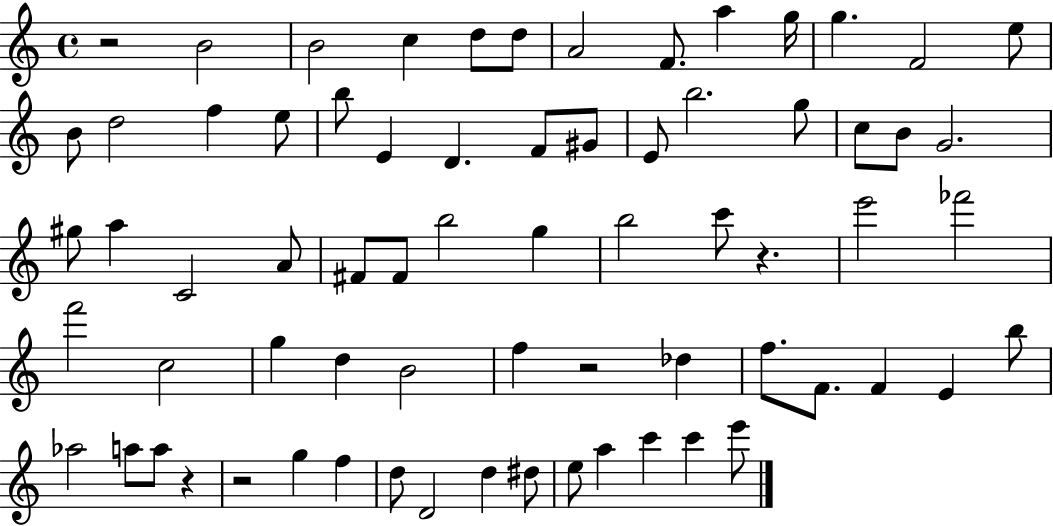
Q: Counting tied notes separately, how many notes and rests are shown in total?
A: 70